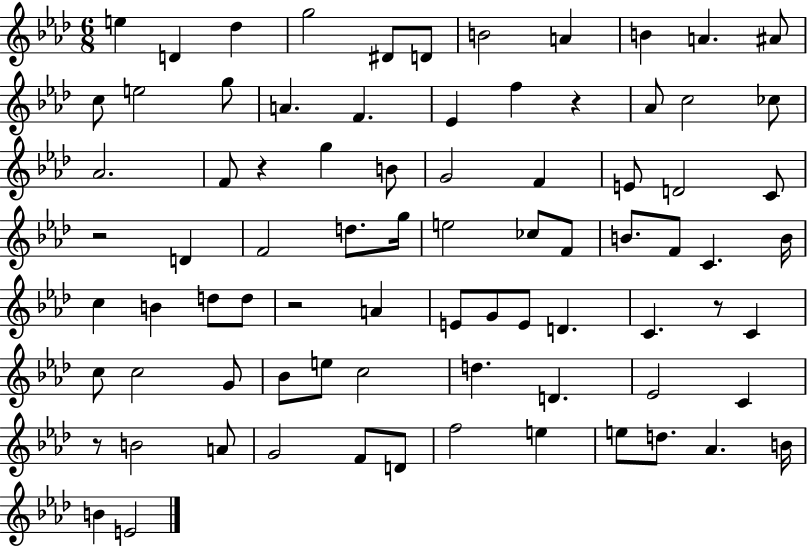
E5/q D4/q Db5/q G5/h D#4/e D4/e B4/h A4/q B4/q A4/q. A#4/e C5/e E5/h G5/e A4/q. F4/q. Eb4/q F5/q R/q Ab4/e C5/h Cb5/e Ab4/h. F4/e R/q G5/q B4/e G4/h F4/q E4/e D4/h C4/e R/h D4/q F4/h D5/e. G5/s E5/h Cb5/e F4/e B4/e. F4/e C4/q. B4/s C5/q B4/q D5/e D5/e R/h A4/q E4/e G4/e E4/e D4/q. C4/q. R/e C4/q C5/e C5/h G4/e Bb4/e E5/e C5/h D5/q. D4/q. Eb4/h C4/q R/e B4/h A4/e G4/h F4/e D4/e F5/h E5/q E5/e D5/e. Ab4/q. B4/s B4/q E4/h